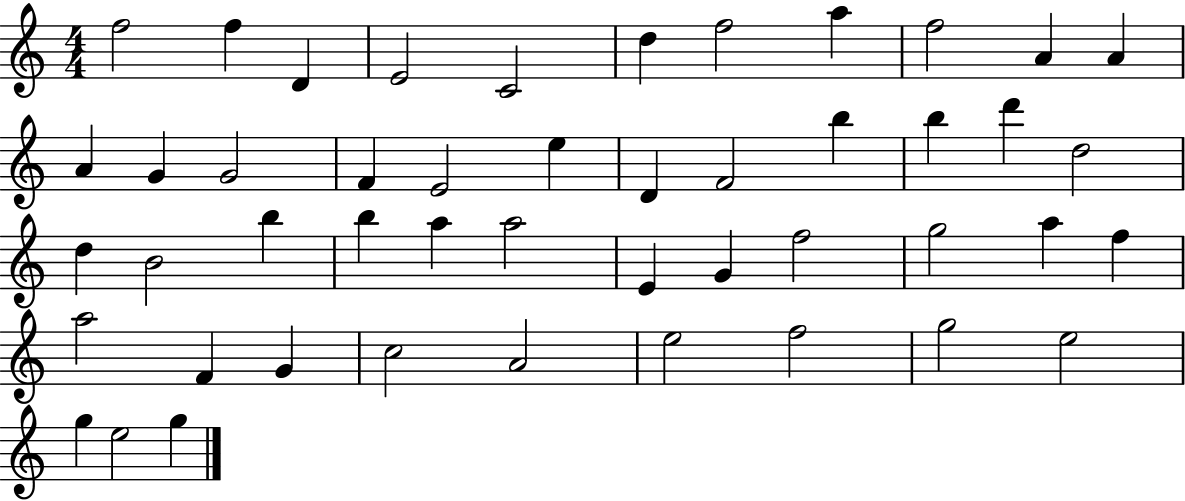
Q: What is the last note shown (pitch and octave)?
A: G5